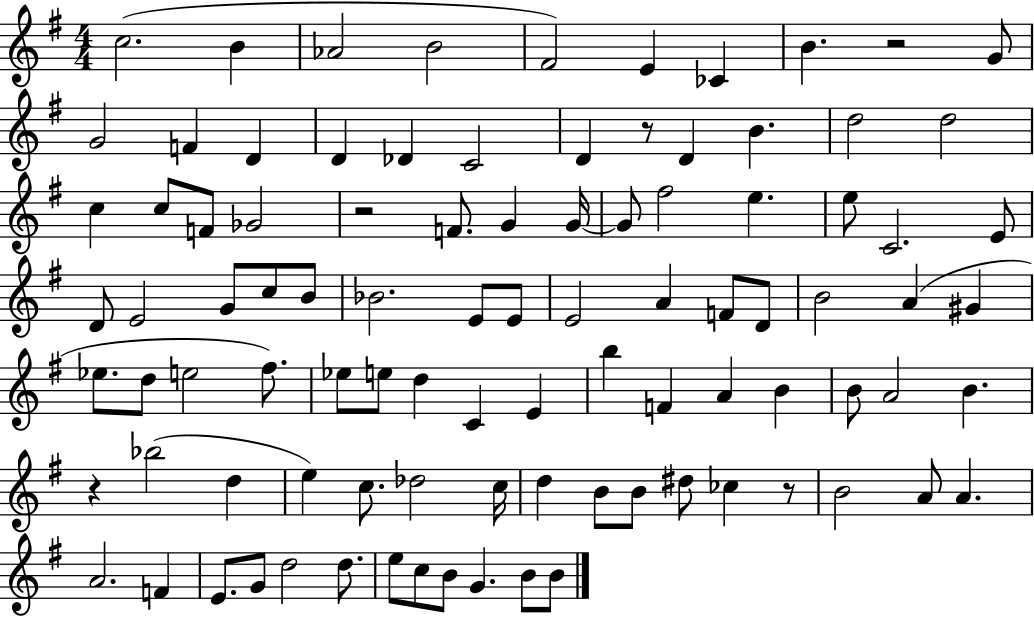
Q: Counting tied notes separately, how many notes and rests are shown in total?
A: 95